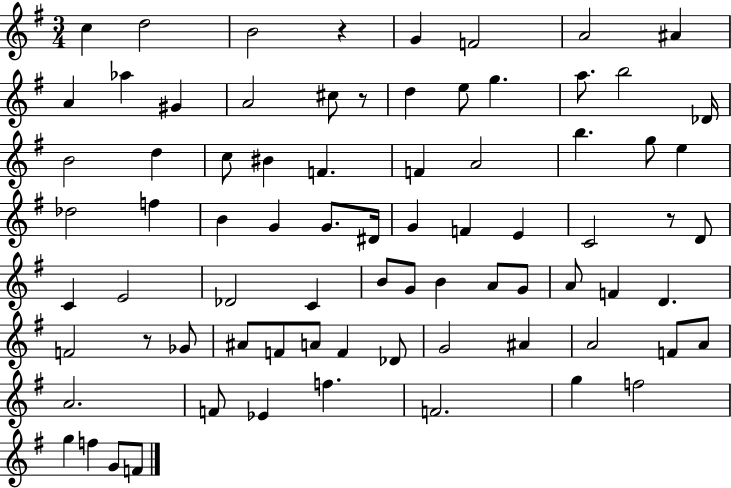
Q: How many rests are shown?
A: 4